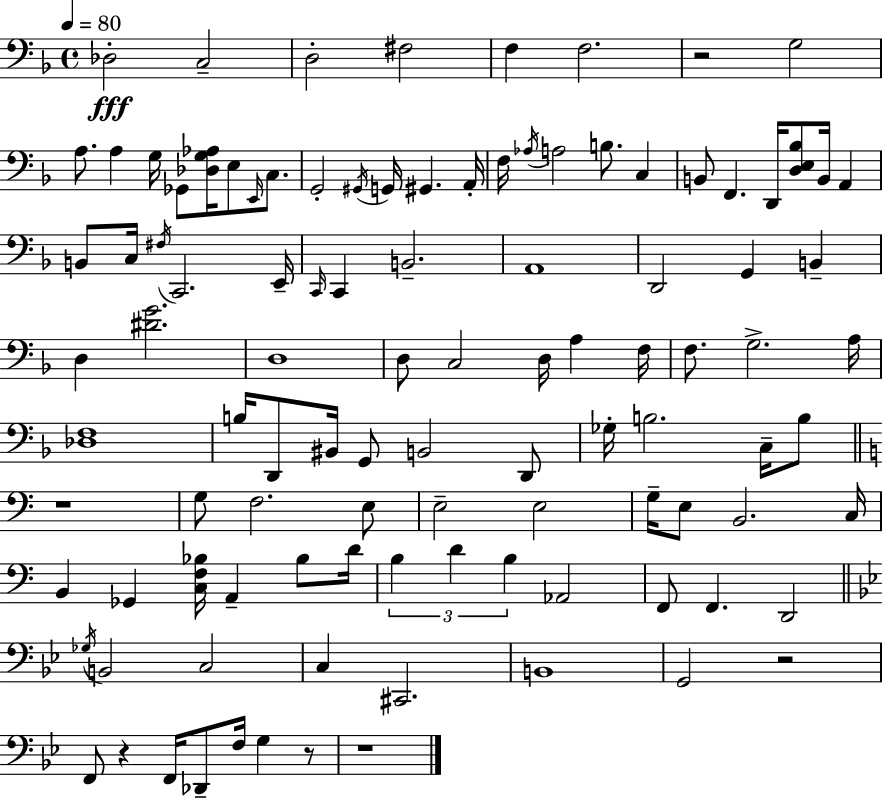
X:1
T:
M:C
L:1/8
Q:1/4=80
K:F clef=bass
!fff!._D,4 !tenuto!C,4 | .D,4 ^F,4 | F,2 F,6 | z4 G,4 |
A,3/2 A,2 G,/2 _G,, [_D,=G,_A,]/2 E, {E,,/2} C,3/2 | .G,,4 {/^G,,/2} =G,,/2 ^G,,3 .A,,/2 | F,/2 {/_A,/2} =A,4 =B,3/2 C,2 | =B,, F,,3 D,,/2 [D,E,_B,] =B,,/2 A,,2 |
=B,, C,/2 {/^F,/2} C,,6 !tenuto!E,,/2 | {C,,/2} C,,2 !tenuto!=B,,6 | A,,8 | D,,4 G,,2 !tenuto!=B,,2 |
D,2 [^DG]6 | D,8 | D, C,4 D,/2 A,2 F,/2 | F,3/2 !accent!G,6 A,/2 |
[_D,F,]8 | =B,/2 D,, ^B,,/2 G,, =B,,4 D,, | ._G,/2 =B,6 !tenuto!C,/2 =B, ||
K:Am clef=bass
z8 | G, F,6 E, | !tenuto!E,4 E,4 | !tenuto!G,/2 E, B,,6 C,/2 |
B,,2 _G,,2 [C,F,_B,]/2 !tenuto!A,,2 _B, D/2 | (3B,2 D2 B,2 _A,,4 | F,, F,,3 D,,4 ||
K:Gm clef=bass
{/_G,/2} =B,,4 C,4 | C,2 ^C,,6 | =B,,8 | G,,4 z4 |
F,, z2 F,,/2 !tenuto!_D,, F,/2 G,2 z | z8 |]